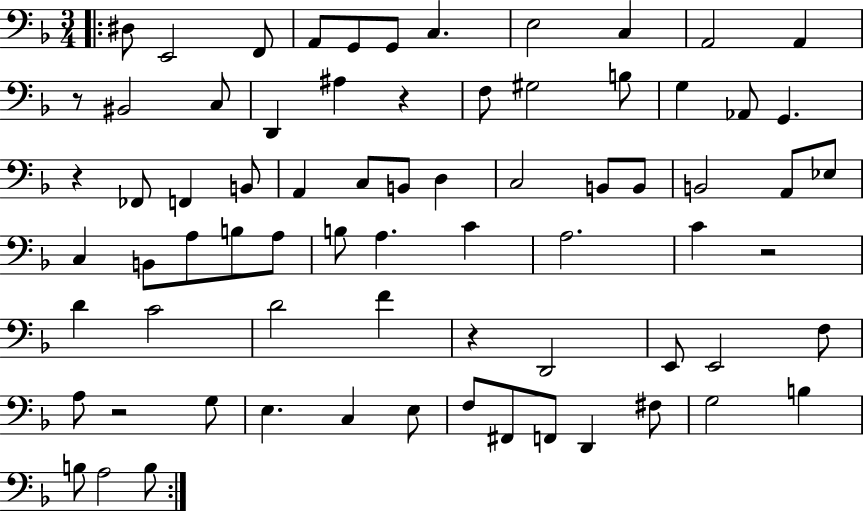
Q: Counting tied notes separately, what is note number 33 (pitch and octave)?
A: A2